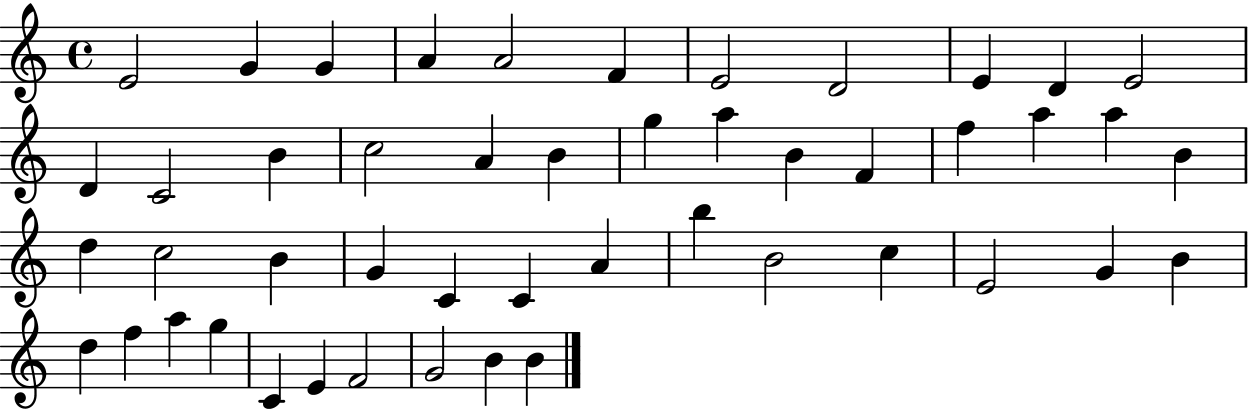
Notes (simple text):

E4/h G4/q G4/q A4/q A4/h F4/q E4/h D4/h E4/q D4/q E4/h D4/q C4/h B4/q C5/h A4/q B4/q G5/q A5/q B4/q F4/q F5/q A5/q A5/q B4/q D5/q C5/h B4/q G4/q C4/q C4/q A4/q B5/q B4/h C5/q E4/h G4/q B4/q D5/q F5/q A5/q G5/q C4/q E4/q F4/h G4/h B4/q B4/q